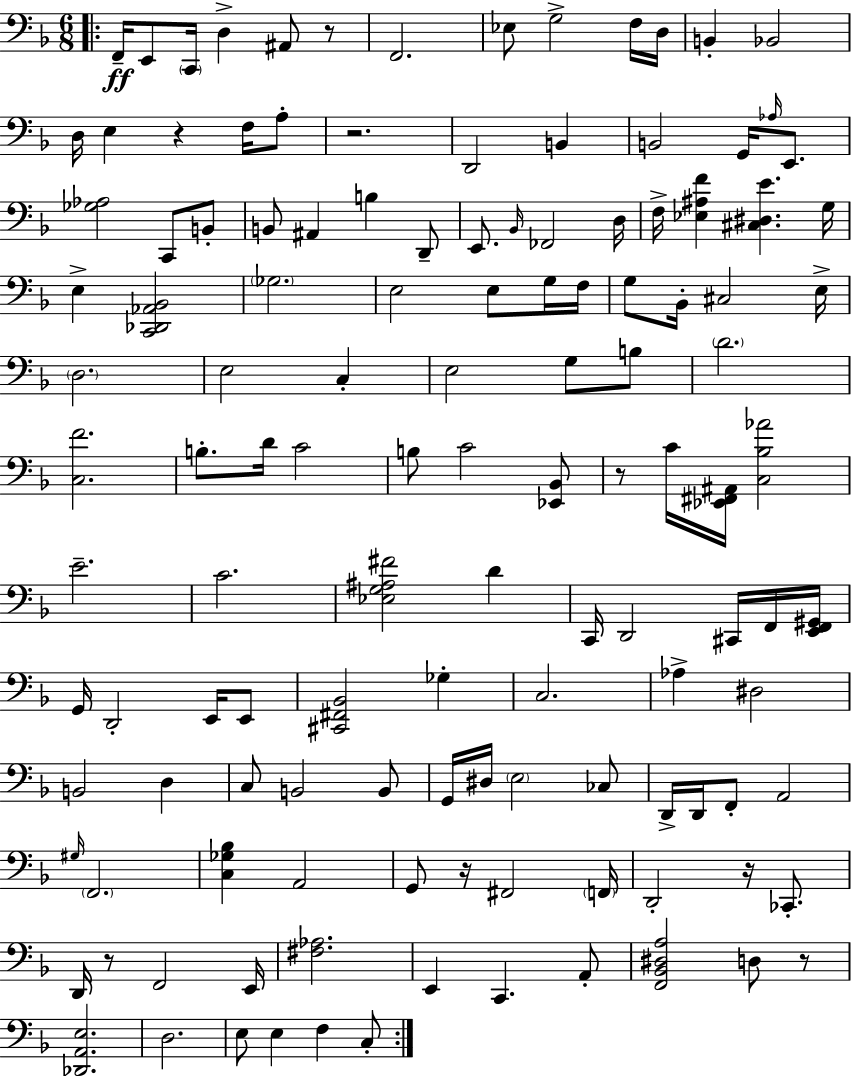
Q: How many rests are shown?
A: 8